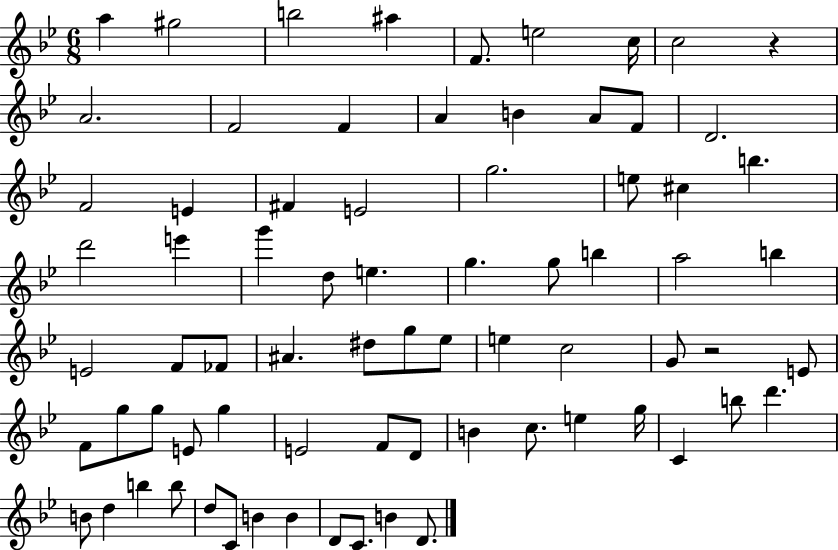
X:1
T:
M:6/8
L:1/8
K:Bb
a2 ^g4 | =b4 ^a2 | F3/2 =e4 c/2 | c4 z2 |
A6 | F4 F2 | A2 =B2 A F | D6 |
F4 =E2 | ^F2 =E4 | g6 | =e ^c2 =b3 |
d'4 =e'2 | g'2 d =e3 | g3 g =b2 | a4 =b2 |
=E4 F _F | ^A3 ^d g e | =e2 c4 | G z4 =E |
F g g =E g2 | =E4 F D | =B2 c3/2 =e2 g/2 | C2 =b d'3 |
=B d2 =b2 =b | d C =B2 =B2 | D C3/2 =B2 D3/2 |]